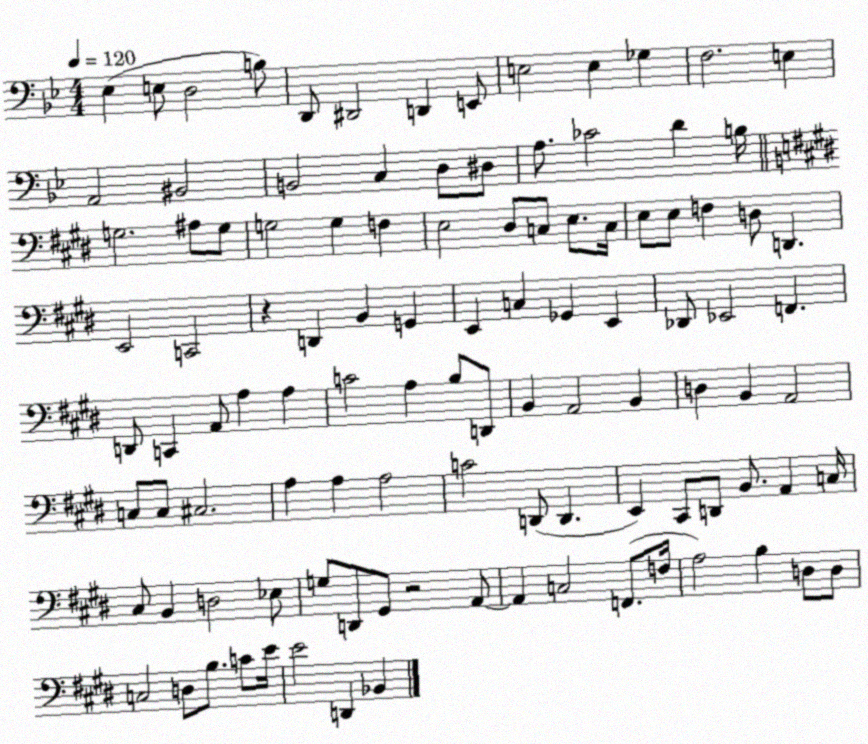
X:1
T:
M:4/4
L:1/8
Q:1/4=120
K:Bb clef=bass
(E,2 =E, D,4 =B,) | D,, ^D,,4 =D,,2 =E,, | =E,4 =E,2 _G,2 | F,6 =E,2 |
A,,4 ^B,,4 | =B,,4 C,2 D, ^D, | A,3/2 _C4 D2 =B,/2 ||
K:E clef=bass
=G,6 ^A, =G, | =G,4 =G,2 =F,2 | E,4 D, =C, E,3/2 =C,/2 | E, E, =F,2 =D, =D,,3 |
E,,4 =C,,4 | z2 =D,,2 B,,2 =G,,2 | E,,2 =C,2 _G,,2 E,,2 | _D,, _E,,4 =F,,3 |
=D,, =C,,2 A,, A,2 A,2 | =C4 A,2 B, =D,, | B,,2 A,,4 B,,2 | =D,2 B,,2 A,,4 |
=C, =C, ^C,6 | A,2 A,2 A,4 | =C4 (=D,, =D,,3 | E,,2) C,, =D,, B,,3/2 A,,2 =C,/2 |
C, B,,2 =D,4 _E, | =G, =D,, ^G,, z4 A,,- | A,,2 =C,4 (=F,,3/2 =F,/2 | A,4) B,2 =D, =D, |
=C,4 =D, B,3/2 =C E/2 | E4 =D,,2 _B,,2 |]